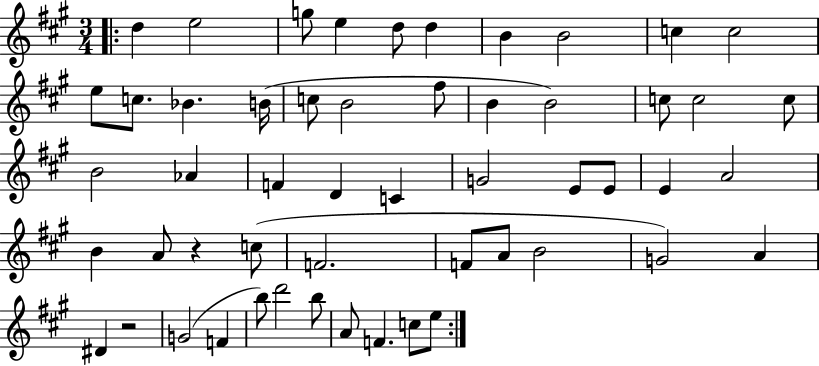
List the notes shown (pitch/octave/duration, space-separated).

D5/q E5/h G5/e E5/q D5/e D5/q B4/q B4/h C5/q C5/h E5/e C5/e. Bb4/q. B4/s C5/e B4/h F#5/e B4/q B4/h C5/e C5/h C5/e B4/h Ab4/q F4/q D4/q C4/q G4/h E4/e E4/e E4/q A4/h B4/q A4/e R/q C5/e F4/h. F4/e A4/e B4/h G4/h A4/q D#4/q R/h G4/h F4/q B5/e D6/h B5/e A4/e F4/q. C5/e E5/e